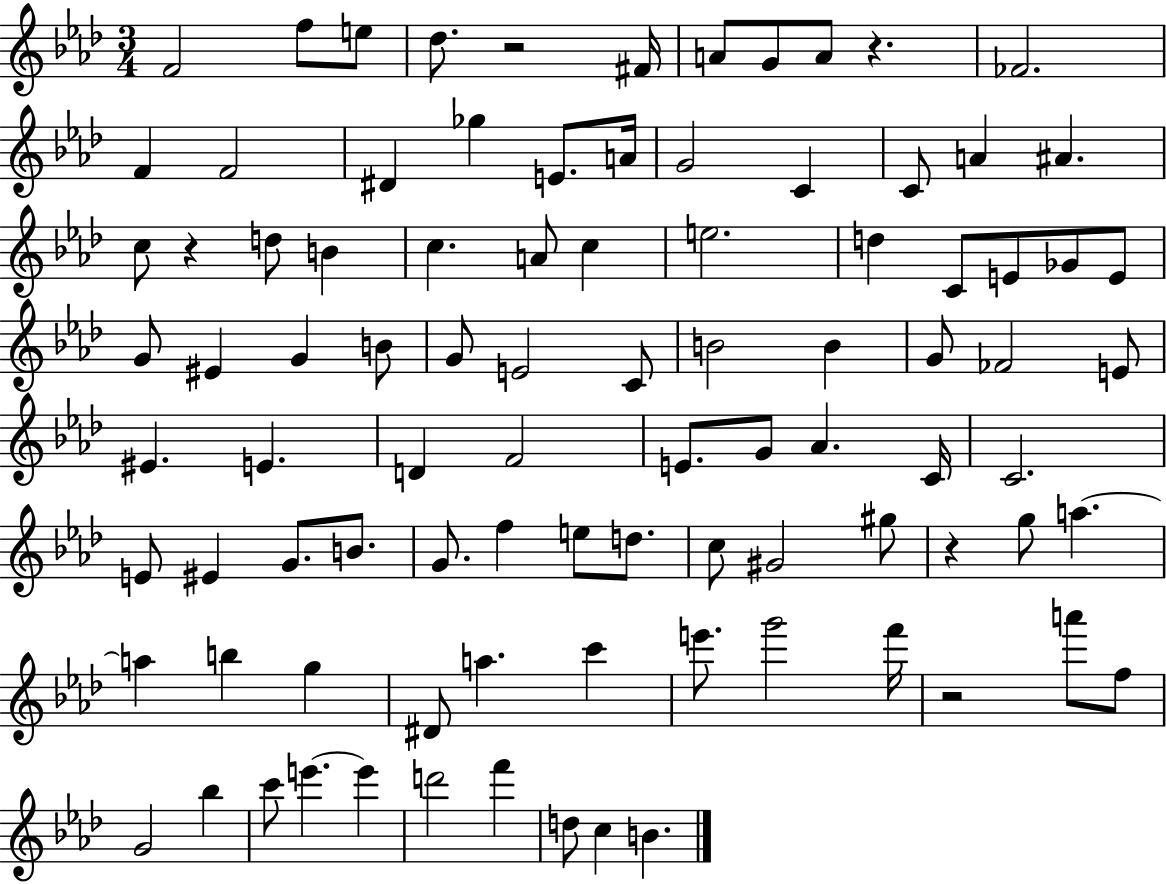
X:1
T:
M:3/4
L:1/8
K:Ab
F4 f =e | d3/2 z4 ^F/2 | =A G =A z3 | _F6 |
F2 F4 | ^D2 _g2 =E3/2 =A/2 | G4 C2 | C =A2 ^A3 |
c z2 =d =B2 | c3 =A c2 | =e6 | =d2 C =E _G =E |
G ^E2 G2 =B | G =E4 C | =B4 =B2 | G _F4 =E |
^E3 =E3 | =D2 F4 | =E3/2 G A3 C/2 | C6 |
=E ^E2 G3/2 =B3/2 | G3/2 f2 =e =d3/2 | c ^G4 ^g | z2 g =a3- |
=a2 =b2 g2 | ^D =a3 c'2 | =e'3/2 g'4 f'/2 | z4 =a' f |
G4 b2 | c' =e'3- =e'2 | =d'4 f'2 | =d c2 =B3 |]